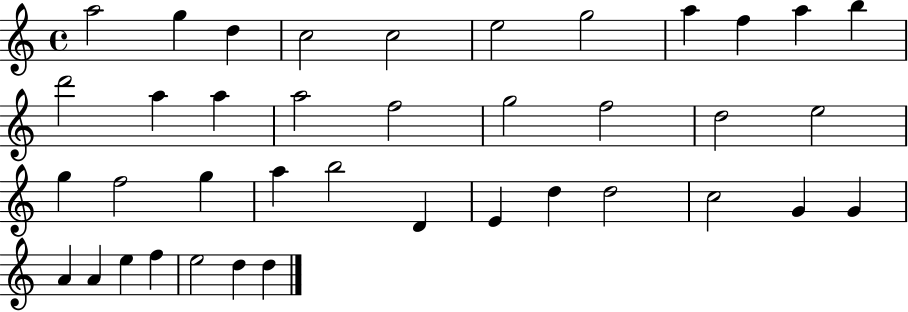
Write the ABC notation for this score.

X:1
T:
M:C
L:1/8
K:C
a4 g2 d2 | c4 c4 | e4 g4 | a2 f2 a2 b2 |
d'4 a2 a2 | a4 f4 | g4 f4 | d4 e4 |
g2 f4 g2 | a2 b4 D2 | E2 d2 d4 | c4 G2 G2 |
A2 A2 e2 f2 | e4 d2 d2 |]